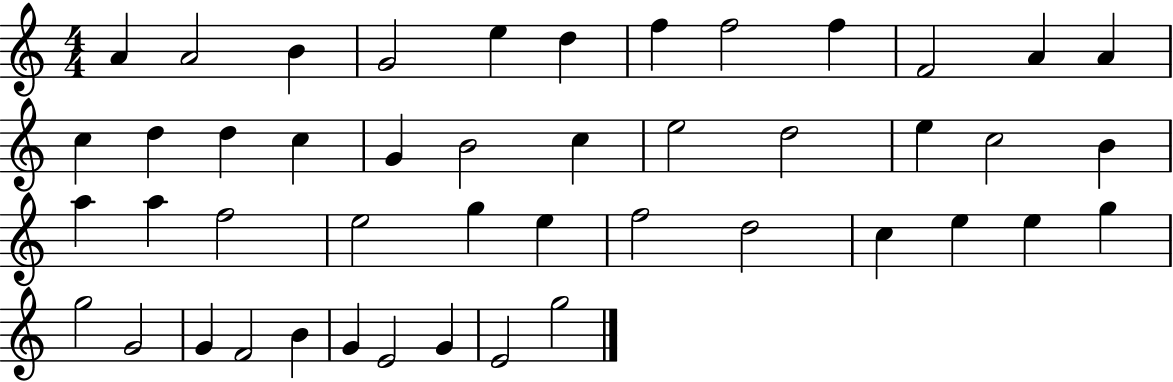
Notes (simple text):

A4/q A4/h B4/q G4/h E5/q D5/q F5/q F5/h F5/q F4/h A4/q A4/q C5/q D5/q D5/q C5/q G4/q B4/h C5/q E5/h D5/h E5/q C5/h B4/q A5/q A5/q F5/h E5/h G5/q E5/q F5/h D5/h C5/q E5/q E5/q G5/q G5/h G4/h G4/q F4/h B4/q G4/q E4/h G4/q E4/h G5/h